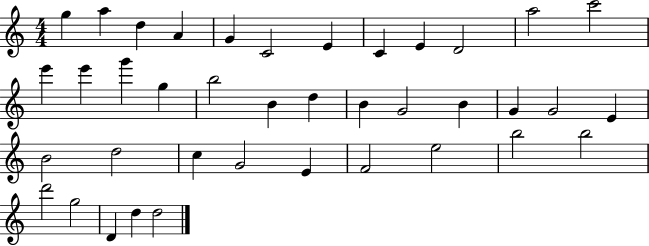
G5/q A5/q D5/q A4/q G4/q C4/h E4/q C4/q E4/q D4/h A5/h C6/h E6/q E6/q G6/q G5/q B5/h B4/q D5/q B4/q G4/h B4/q G4/q G4/h E4/q B4/h D5/h C5/q G4/h E4/q F4/h E5/h B5/h B5/h D6/h G5/h D4/q D5/q D5/h